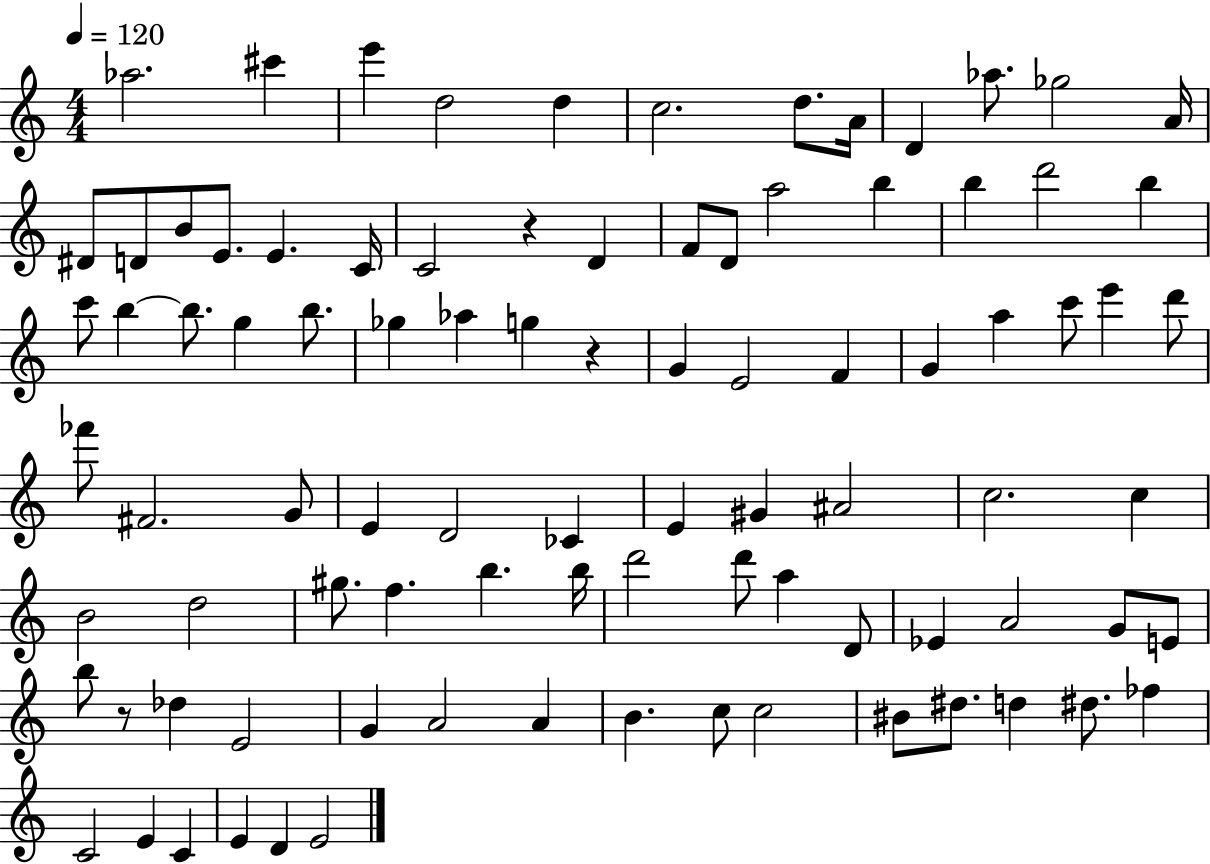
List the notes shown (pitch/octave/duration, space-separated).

Ab5/h. C#6/q E6/q D5/h D5/q C5/h. D5/e. A4/s D4/q Ab5/e. Gb5/h A4/s D#4/e D4/e B4/e E4/e. E4/q. C4/s C4/h R/q D4/q F4/e D4/e A5/h B5/q B5/q D6/h B5/q C6/e B5/q B5/e. G5/q B5/e. Gb5/q Ab5/q G5/q R/q G4/q E4/h F4/q G4/q A5/q C6/e E6/q D6/e Fb6/e F#4/h. G4/e E4/q D4/h Cb4/q E4/q G#4/q A#4/h C5/h. C5/q B4/h D5/h G#5/e. F5/q. B5/q. B5/s D6/h D6/e A5/q D4/e Eb4/q A4/h G4/e E4/e B5/e R/e Db5/q E4/h G4/q A4/h A4/q B4/q. C5/e C5/h B#4/e D#5/e. D5/q D#5/e. Fb5/q C4/h E4/q C4/q E4/q D4/q E4/h